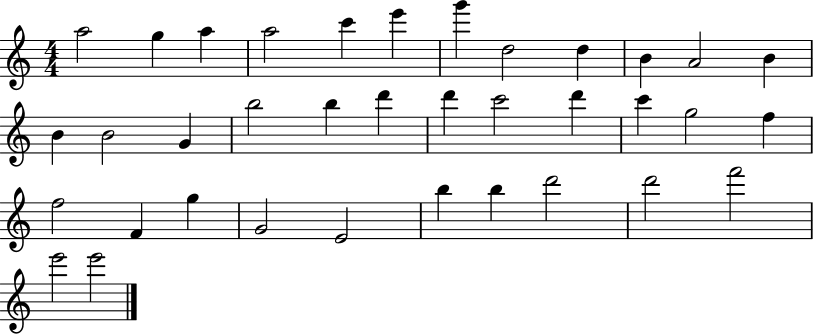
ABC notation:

X:1
T:
M:4/4
L:1/8
K:C
a4 g2 a2 | a4 c'2 e'2 | g'2 d4 d2 | B2 A4 B2 |
B2 B4 G2 | b4 b2 d'2 | d'2 c'4 d'2 | c'2 g4 f2 |
f4 F2 g2 | G4 E4 | b2 b2 d'4 | d'4 f'4 |
e'4 e'4 |]